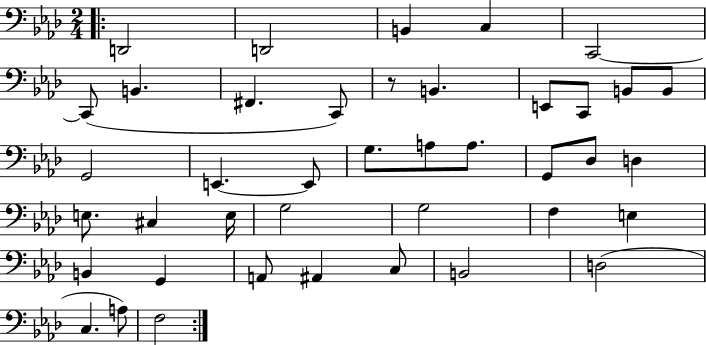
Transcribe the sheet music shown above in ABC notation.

X:1
T:
M:2/4
L:1/8
K:Ab clef=bass
|: =D,,4 | =D,,4 | =B,,2 C,2 | C,,4- |
(C,, =B,,3 | ^F,,3 C,,) | z =B,,3 | =E,, C,, =B,, =B,, |
G,,4 | =E,,3- =E,, | G,3/2 =A, =A,3/2 | G,, D, =D,2 |
=E,3/2 ^C,2 =E,/2 | G,4 | G,4 | F,2 =E,2 |
=B,,2 G,,2 | =A,, ^A,,2 C, | =B,,4 | (=D,4 |
C,3 =A,) | F,4 :|